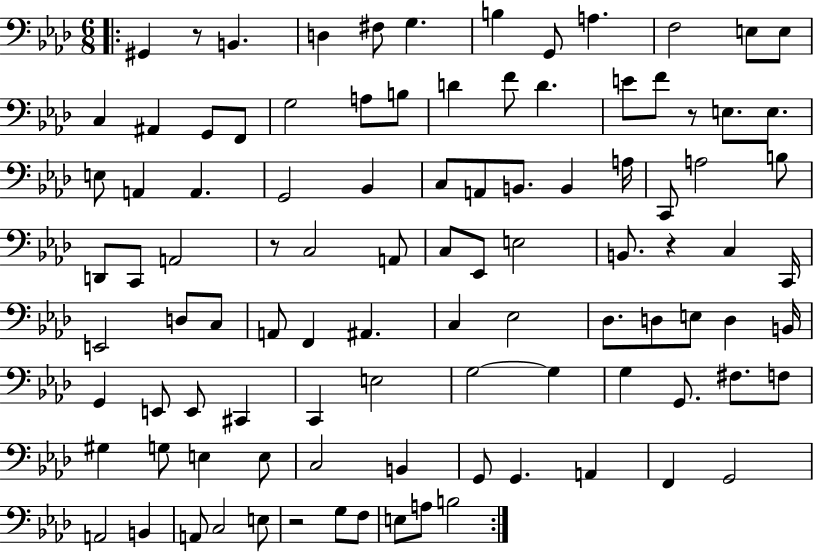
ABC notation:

X:1
T:
M:6/8
L:1/8
K:Ab clef=bass
|: ^G,,2 z =B,,3 | =D,2 ^F, G,3 | =B,2 G,, =A,3 | F,4 =E, =E, |
C,2 ^A,,2 G,, F,, | G,4 =A, =B, | =D2 F =D3 | =E F z =E,3/2 =E,3/2 |
=E, =A,,2 =A,,3 | G,,4 B,,2 | C, =A,, =B,,3/2 =B,,2 =A,/2 | C,, =A,4 =B, |
=D,, C,, =A,,4 | z C,4 =A,, | C, E,, =E,4 | =B,,3/2 z2 C,2 C,,/2 |
=E,,4 =D, C, | =A,, F,,2 ^A,,3 | C,2 E,4 | D,3/2 =D, =E, =D,2 =B,,/2 |
G,,2 =E,, =E,, ^C,,2 | C,,2 =E,4 | G,4- G,2 | G,2 G,,3/2 ^F,3/2 =F, |
^G,2 =G, =E,2 =E, | C,4 =B,,2 | G,, G,,3 =A,,2 | F,,2 G,,4 |
=A,,4 =B,,2 | =A,, C,4 =E, | z4 G, F, | =E, =A, =B,4 :|